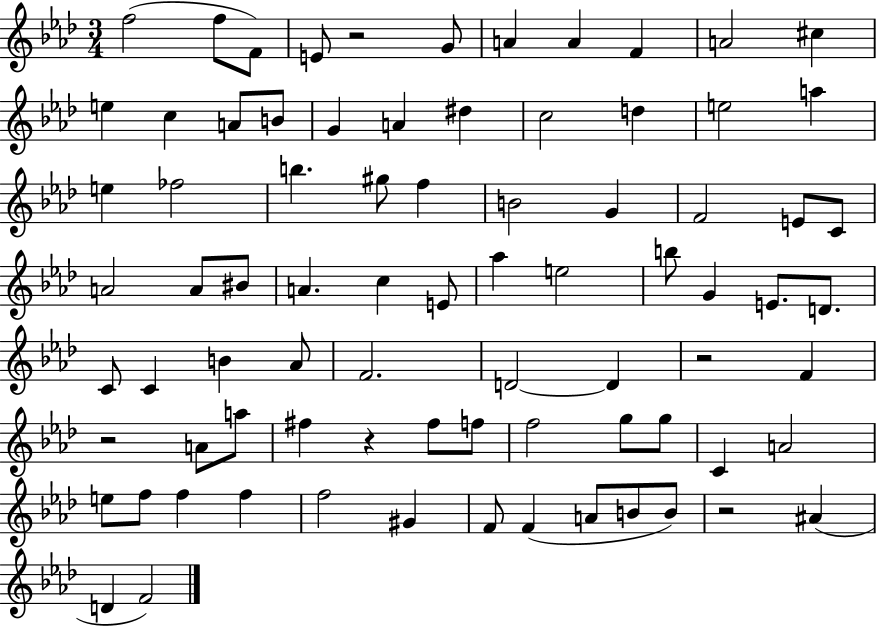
F5/h F5/e F4/e E4/e R/h G4/e A4/q A4/q F4/q A4/h C#5/q E5/q C5/q A4/e B4/e G4/q A4/q D#5/q C5/h D5/q E5/h A5/q E5/q Fb5/h B5/q. G#5/e F5/q B4/h G4/q F4/h E4/e C4/e A4/h A4/e B#4/e A4/q. C5/q E4/e Ab5/q E5/h B5/e G4/q E4/e. D4/e. C4/e C4/q B4/q Ab4/e F4/h. D4/h D4/q R/h F4/q R/h A4/e A5/e F#5/q R/q F#5/e F5/e F5/h G5/e G5/e C4/q A4/h E5/e F5/e F5/q F5/q F5/h G#4/q F4/e F4/q A4/e B4/e B4/e R/h A#4/q D4/q F4/h